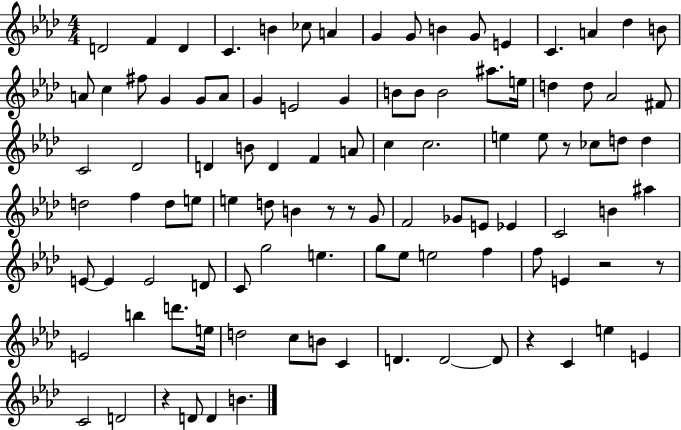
D4/h F4/q D4/q C4/q. B4/q Cb5/e A4/q G4/q G4/e B4/q G4/e E4/q C4/q. A4/q Db5/q B4/e A4/e C5/q F#5/e G4/q G4/e A4/e G4/q E4/h G4/q B4/e B4/e B4/h A#5/e. E5/s D5/q D5/e Ab4/h F#4/e C4/h Db4/h D4/q B4/e D4/q F4/q A4/e C5/q C5/h. E5/q E5/e R/e Cb5/e D5/e D5/q D5/h F5/q D5/e E5/e E5/q D5/e B4/q R/e R/e G4/e F4/h Gb4/e E4/e Eb4/q C4/h B4/q A#5/q E4/e E4/q E4/h D4/e C4/e G5/h E5/q. G5/e Eb5/e E5/h F5/q F5/e E4/q R/h R/e E4/h B5/q D6/e. E5/s D5/h C5/e B4/e C4/q D4/q. D4/h D4/e R/q C4/q E5/q E4/q C4/h D4/h R/q D4/e D4/q B4/q.